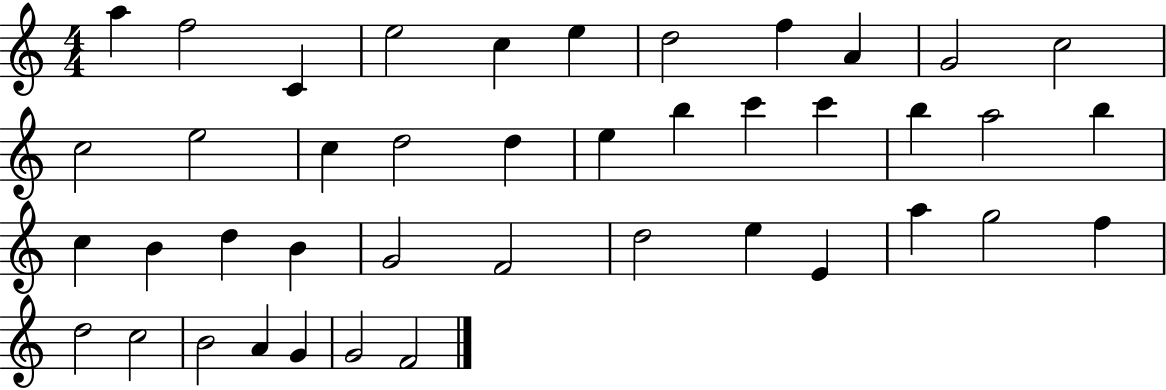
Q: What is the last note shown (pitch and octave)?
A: F4